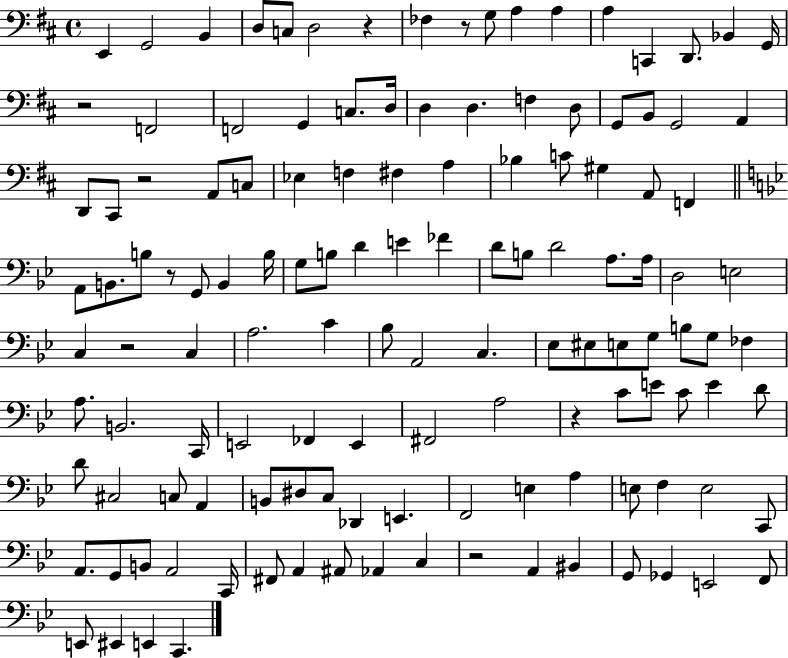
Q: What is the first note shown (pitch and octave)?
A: E2